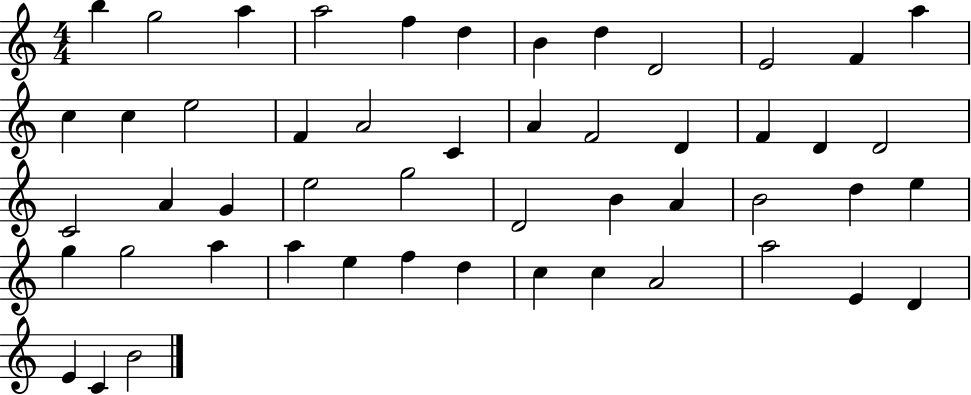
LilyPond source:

{
  \clef treble
  \numericTimeSignature
  \time 4/4
  \key c \major
  b''4 g''2 a''4 | a''2 f''4 d''4 | b'4 d''4 d'2 | e'2 f'4 a''4 | \break c''4 c''4 e''2 | f'4 a'2 c'4 | a'4 f'2 d'4 | f'4 d'4 d'2 | \break c'2 a'4 g'4 | e''2 g''2 | d'2 b'4 a'4 | b'2 d''4 e''4 | \break g''4 g''2 a''4 | a''4 e''4 f''4 d''4 | c''4 c''4 a'2 | a''2 e'4 d'4 | \break e'4 c'4 b'2 | \bar "|."
}